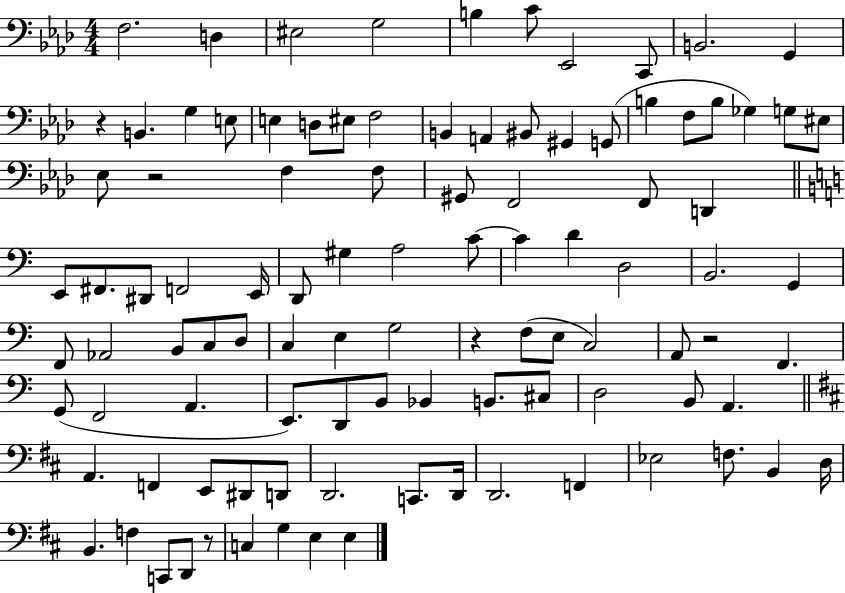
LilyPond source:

{
  \clef bass
  \numericTimeSignature
  \time 4/4
  \key aes \major
  f2. d4 | eis2 g2 | b4 c'8 ees,2 c,8 | b,2. g,4 | \break r4 b,4. g4 e8 | e4 d8 eis8 f2 | b,4 a,4 bis,8 gis,4 g,8( | b4 f8 b8 ges4) g8 eis8 | \break ees8 r2 f4 f8 | gis,8 f,2 f,8 d,4 | \bar "||" \break \key c \major e,8 fis,8. dis,8 f,2 e,16 | d,8 gis4 a2 c'8~ | c'4 d'4 d2 | b,2. g,4 | \break f,8 aes,2 b,8 c8 d8 | c4 e4 g2 | r4 f8( e8 c2) | a,8 r2 f,4. | \break g,8( f,2 a,4. | e,8.) d,8 b,8 bes,4 b,8. cis8 | d2 b,8 a,4. | \bar "||" \break \key d \major a,4. f,4 e,8 dis,8 d,8 | d,2. c,8. d,16 | d,2. f,4 | ees2 f8. b,4 d16 | \break b,4. f4 c,8 d,8 r8 | c4 g4 e4 e4 | \bar "|."
}